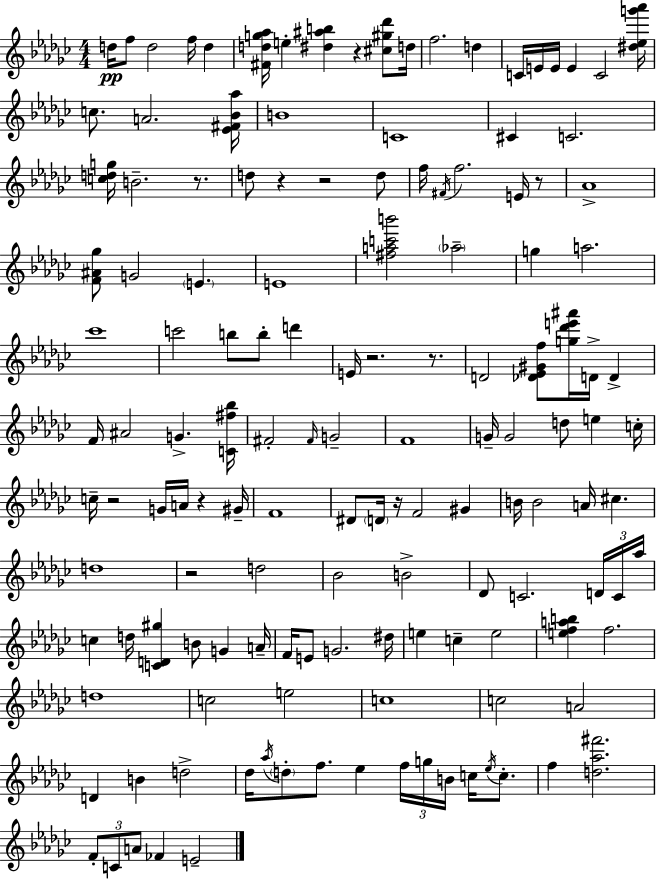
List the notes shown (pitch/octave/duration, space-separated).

D5/s F5/e D5/h F5/s D5/q [F#4,D5,G5,Ab5]/s E5/q [D#5,A#5,B5]/q R/q [C#5,G#5,Db6]/e D5/s F5/h. D5/q C4/s E4/s E4/s E4/q C4/h [D#5,Eb5,G6,Ab6]/s C5/e. A4/h. [Eb4,F#4,Bb4,Ab5]/s B4/w C4/w C#4/q C4/h. [C5,D5,G5]/s B4/h. R/e. D5/e R/q R/h D5/e F5/s {F#4/s} F5/h. E4/s R/e Ab4/w [F4,A#4,Gb5]/e G4/h E4/q. E4/w [F#5,A5,C6,B6]/h Ab5/h G5/q A5/h. Cb6/w C6/h B5/e B5/e D6/q E4/s R/h. R/e. D4/h [Db4,Eb4,G#4,F5]/e [G5,Db6,E6,A#6]/s D4/s D4/q F4/s A#4/h G4/q. [C4,F#5,Bb5]/s F#4/h {F#4/s} G4/h F4/w G4/s G4/h D5/e E5/q C5/s C5/s R/h G4/s A4/s R/q G#4/s F4/w D#4/e D4/s R/s F4/h G#4/q B4/s B4/h A4/s C#5/q. D5/w R/h D5/h Bb4/h B4/h Db4/e C4/h. 3(D4/s C4/s Ab5/s) C5/q D5/s [C4,D4,G#5]/q B4/e G4/q A4/s F4/s E4/e G4/h. D#5/s E5/q C5/q E5/h [E5,F5,A5,B5]/q F5/h. D5/w C5/h E5/h C5/w C5/h A4/h D4/q B4/q D5/h Db5/s {Ab5/s} D5/e F5/e. Eb5/q 3(F5/s G5/s B4/s) C5/s {Eb5/s} C5/e. F5/q [D5,Ab5,F#6]/h. 3(F4/e C4/e A4/e) Fb4/q E4/h